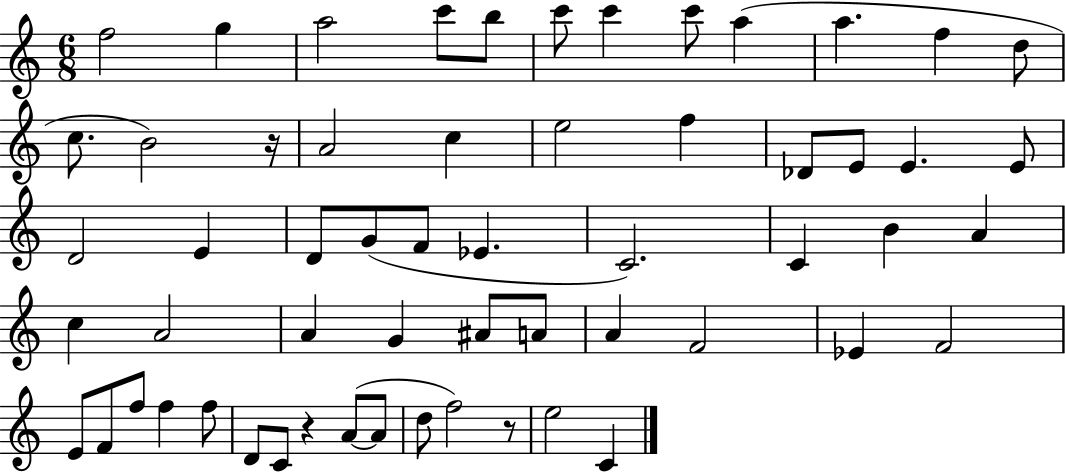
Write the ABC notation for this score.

X:1
T:
M:6/8
L:1/8
K:C
f4 g2 | a4 c' b | c' c'2 c' (a2 | a3 f2 d |
c3/2 B4) z/2 | A4 c2 | e4 f2 | _D E E3 E |
D4 E2 | D (G F _E3 | C6) | C2 B2 A2 |
c2 A4 | A2 G2 ^A =A | A2 F4 | _E2 F4 |
E F f f2 f | D C z2 (A- A | d f4) z | e4 C2 |]